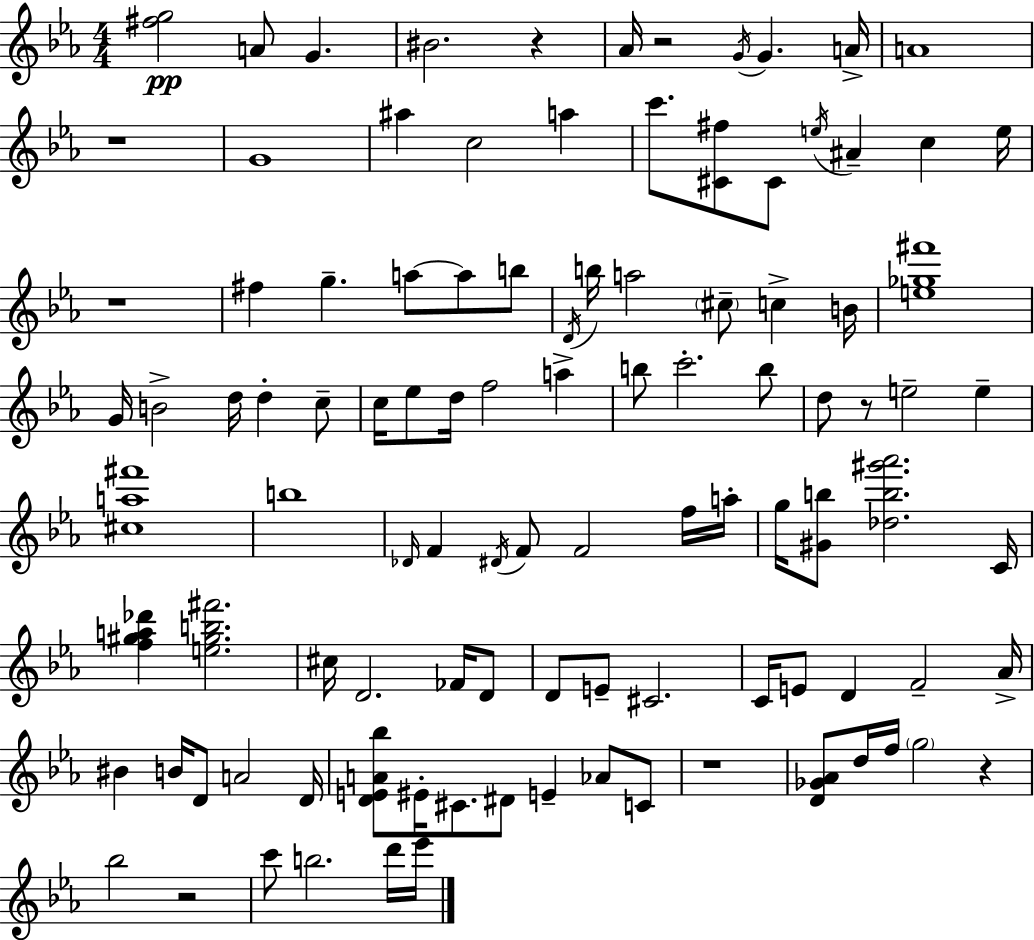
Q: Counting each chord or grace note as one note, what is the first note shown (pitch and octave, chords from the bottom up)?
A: [F#5,G5]